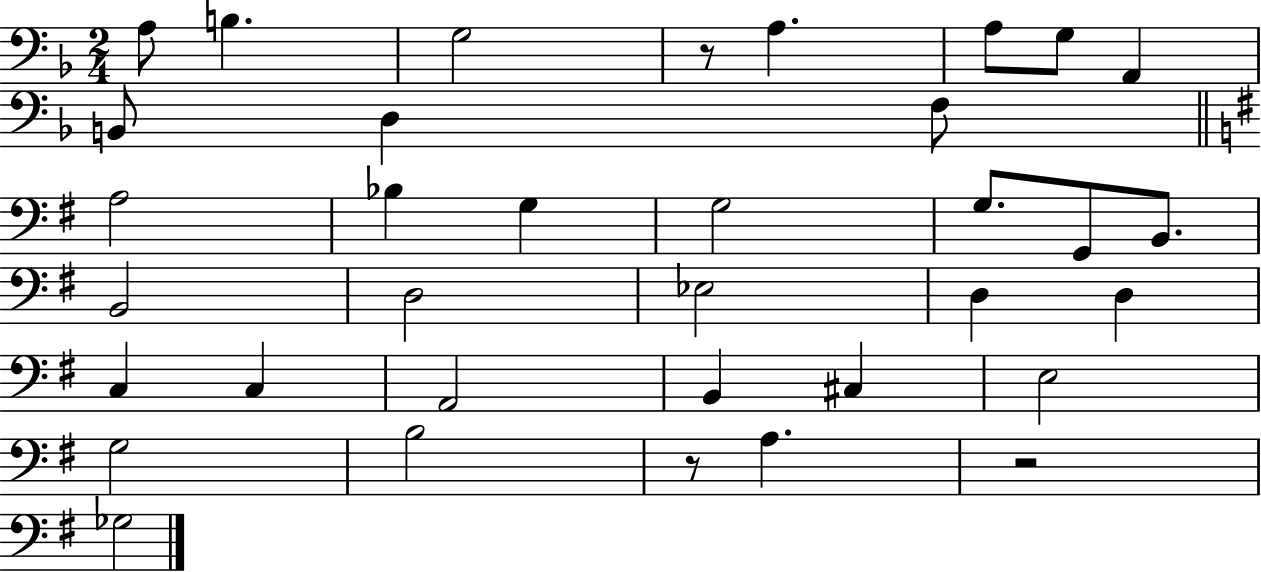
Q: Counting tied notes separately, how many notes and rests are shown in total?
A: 35